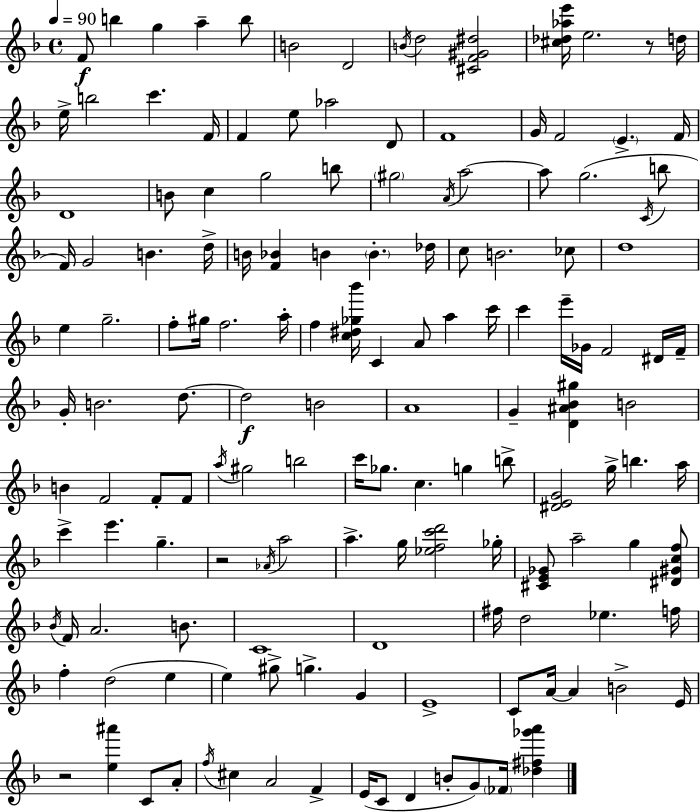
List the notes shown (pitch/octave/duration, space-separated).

F4/e B5/q G5/q A5/q B5/e B4/h D4/h {B4/s} D5/h [C#4,F4,G#4,D#5]/h [C#5,Db5,Ab5,E6]/s E5/h. R/e D5/s E5/s B5/h C6/q. F4/s F4/q E5/e Ab5/h D4/e F4/w G4/s F4/h E4/q. F4/s D4/w B4/e C5/q G5/h B5/e G#5/h {A4/s} A5/h A5/e G5/h. {C4/s} B5/e F4/s G4/h B4/q. D5/s B4/s [F4,Bb4]/q B4/q B4/q. Db5/s C5/e B4/h. Cb5/e D5/w E5/q G5/h. F5/e G#5/s F5/h. A5/s F5/q [C5,D#5,Gb5,Bb6]/s C4/q A4/e A5/q C6/s C6/q E6/s Gb4/s F4/h D#4/s F4/s G4/s B4/h. D5/e. D5/h B4/h A4/w G4/q [D4,A#4,Bb4,G#5]/q B4/h B4/q F4/h F4/e F4/e {A5/s} G#5/h B5/h C6/s Gb5/e. C5/q. G5/q B5/e [D#4,E4,G4]/h G5/s B5/q. A5/s C6/q E6/q. G5/q. R/h {Ab4/s} A5/h A5/q. G5/s [Eb5,F5,C6,D6]/h Gb5/s [C#4,E4,Gb4]/e A5/h G5/q [D#4,G#4,C5,F5]/e {Bb4/s} F4/s A4/h. B4/e. C4/w D4/w F#5/s D5/h Eb5/q. F5/s F5/q D5/h E5/q E5/q G#5/e G5/q. G4/q E4/w C4/e A4/s A4/q B4/h E4/s R/h [E5,A#6]/q C4/e A4/e {F5/s} C#5/q A4/h F4/q E4/s C4/e D4/q B4/e G4/e Fb4/s [Db5,F#5,Gb6,A6]/q